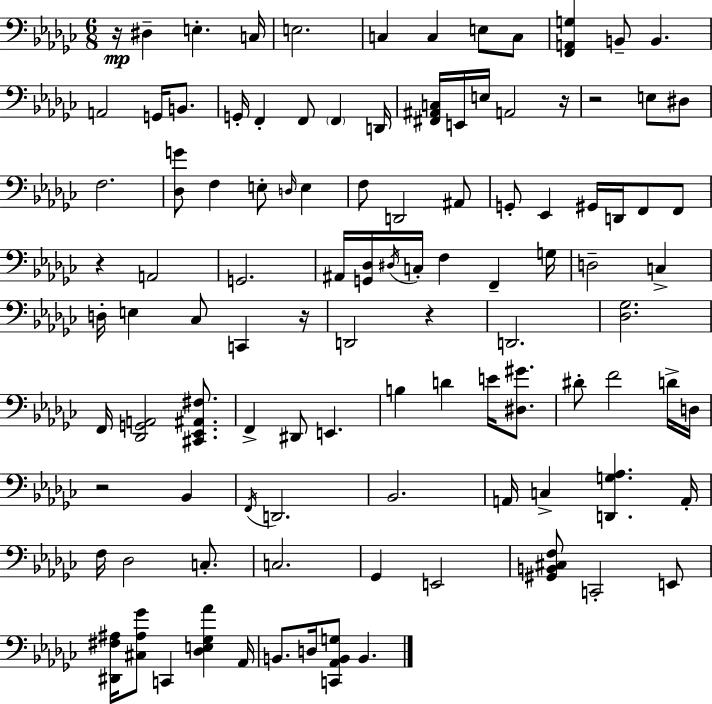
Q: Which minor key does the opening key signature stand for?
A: Eb minor